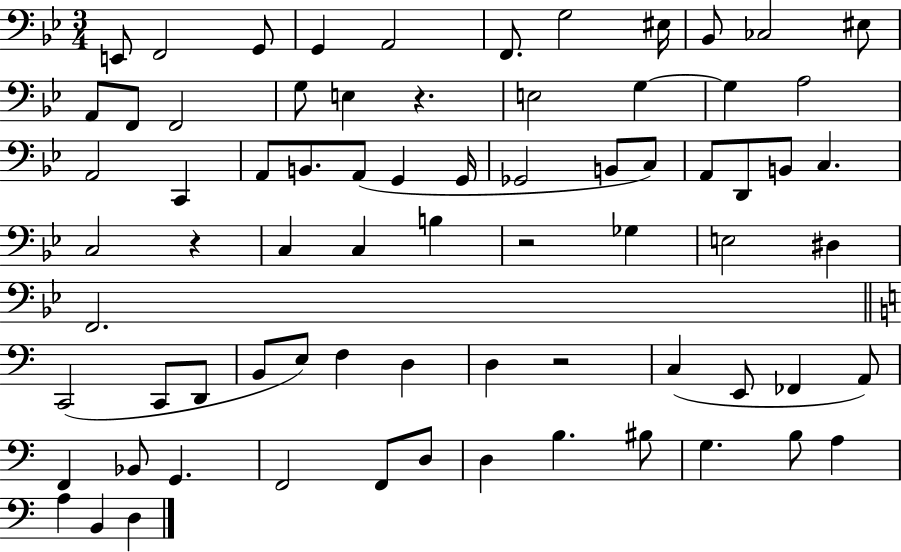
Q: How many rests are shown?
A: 4